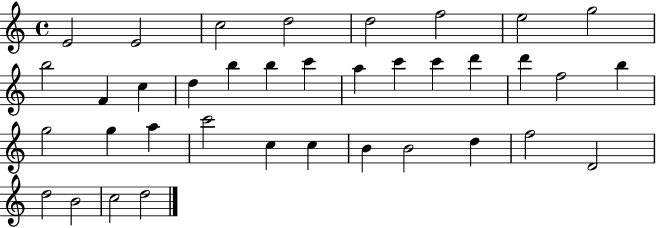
E4/h E4/h C5/h D5/h D5/h F5/h E5/h G5/h B5/h F4/q C5/q D5/q B5/q B5/q C6/q A5/q C6/q C6/q D6/q D6/q F5/h B5/q G5/h G5/q A5/q C6/h C5/q C5/q B4/q B4/h D5/q F5/h D4/h D5/h B4/h C5/h D5/h